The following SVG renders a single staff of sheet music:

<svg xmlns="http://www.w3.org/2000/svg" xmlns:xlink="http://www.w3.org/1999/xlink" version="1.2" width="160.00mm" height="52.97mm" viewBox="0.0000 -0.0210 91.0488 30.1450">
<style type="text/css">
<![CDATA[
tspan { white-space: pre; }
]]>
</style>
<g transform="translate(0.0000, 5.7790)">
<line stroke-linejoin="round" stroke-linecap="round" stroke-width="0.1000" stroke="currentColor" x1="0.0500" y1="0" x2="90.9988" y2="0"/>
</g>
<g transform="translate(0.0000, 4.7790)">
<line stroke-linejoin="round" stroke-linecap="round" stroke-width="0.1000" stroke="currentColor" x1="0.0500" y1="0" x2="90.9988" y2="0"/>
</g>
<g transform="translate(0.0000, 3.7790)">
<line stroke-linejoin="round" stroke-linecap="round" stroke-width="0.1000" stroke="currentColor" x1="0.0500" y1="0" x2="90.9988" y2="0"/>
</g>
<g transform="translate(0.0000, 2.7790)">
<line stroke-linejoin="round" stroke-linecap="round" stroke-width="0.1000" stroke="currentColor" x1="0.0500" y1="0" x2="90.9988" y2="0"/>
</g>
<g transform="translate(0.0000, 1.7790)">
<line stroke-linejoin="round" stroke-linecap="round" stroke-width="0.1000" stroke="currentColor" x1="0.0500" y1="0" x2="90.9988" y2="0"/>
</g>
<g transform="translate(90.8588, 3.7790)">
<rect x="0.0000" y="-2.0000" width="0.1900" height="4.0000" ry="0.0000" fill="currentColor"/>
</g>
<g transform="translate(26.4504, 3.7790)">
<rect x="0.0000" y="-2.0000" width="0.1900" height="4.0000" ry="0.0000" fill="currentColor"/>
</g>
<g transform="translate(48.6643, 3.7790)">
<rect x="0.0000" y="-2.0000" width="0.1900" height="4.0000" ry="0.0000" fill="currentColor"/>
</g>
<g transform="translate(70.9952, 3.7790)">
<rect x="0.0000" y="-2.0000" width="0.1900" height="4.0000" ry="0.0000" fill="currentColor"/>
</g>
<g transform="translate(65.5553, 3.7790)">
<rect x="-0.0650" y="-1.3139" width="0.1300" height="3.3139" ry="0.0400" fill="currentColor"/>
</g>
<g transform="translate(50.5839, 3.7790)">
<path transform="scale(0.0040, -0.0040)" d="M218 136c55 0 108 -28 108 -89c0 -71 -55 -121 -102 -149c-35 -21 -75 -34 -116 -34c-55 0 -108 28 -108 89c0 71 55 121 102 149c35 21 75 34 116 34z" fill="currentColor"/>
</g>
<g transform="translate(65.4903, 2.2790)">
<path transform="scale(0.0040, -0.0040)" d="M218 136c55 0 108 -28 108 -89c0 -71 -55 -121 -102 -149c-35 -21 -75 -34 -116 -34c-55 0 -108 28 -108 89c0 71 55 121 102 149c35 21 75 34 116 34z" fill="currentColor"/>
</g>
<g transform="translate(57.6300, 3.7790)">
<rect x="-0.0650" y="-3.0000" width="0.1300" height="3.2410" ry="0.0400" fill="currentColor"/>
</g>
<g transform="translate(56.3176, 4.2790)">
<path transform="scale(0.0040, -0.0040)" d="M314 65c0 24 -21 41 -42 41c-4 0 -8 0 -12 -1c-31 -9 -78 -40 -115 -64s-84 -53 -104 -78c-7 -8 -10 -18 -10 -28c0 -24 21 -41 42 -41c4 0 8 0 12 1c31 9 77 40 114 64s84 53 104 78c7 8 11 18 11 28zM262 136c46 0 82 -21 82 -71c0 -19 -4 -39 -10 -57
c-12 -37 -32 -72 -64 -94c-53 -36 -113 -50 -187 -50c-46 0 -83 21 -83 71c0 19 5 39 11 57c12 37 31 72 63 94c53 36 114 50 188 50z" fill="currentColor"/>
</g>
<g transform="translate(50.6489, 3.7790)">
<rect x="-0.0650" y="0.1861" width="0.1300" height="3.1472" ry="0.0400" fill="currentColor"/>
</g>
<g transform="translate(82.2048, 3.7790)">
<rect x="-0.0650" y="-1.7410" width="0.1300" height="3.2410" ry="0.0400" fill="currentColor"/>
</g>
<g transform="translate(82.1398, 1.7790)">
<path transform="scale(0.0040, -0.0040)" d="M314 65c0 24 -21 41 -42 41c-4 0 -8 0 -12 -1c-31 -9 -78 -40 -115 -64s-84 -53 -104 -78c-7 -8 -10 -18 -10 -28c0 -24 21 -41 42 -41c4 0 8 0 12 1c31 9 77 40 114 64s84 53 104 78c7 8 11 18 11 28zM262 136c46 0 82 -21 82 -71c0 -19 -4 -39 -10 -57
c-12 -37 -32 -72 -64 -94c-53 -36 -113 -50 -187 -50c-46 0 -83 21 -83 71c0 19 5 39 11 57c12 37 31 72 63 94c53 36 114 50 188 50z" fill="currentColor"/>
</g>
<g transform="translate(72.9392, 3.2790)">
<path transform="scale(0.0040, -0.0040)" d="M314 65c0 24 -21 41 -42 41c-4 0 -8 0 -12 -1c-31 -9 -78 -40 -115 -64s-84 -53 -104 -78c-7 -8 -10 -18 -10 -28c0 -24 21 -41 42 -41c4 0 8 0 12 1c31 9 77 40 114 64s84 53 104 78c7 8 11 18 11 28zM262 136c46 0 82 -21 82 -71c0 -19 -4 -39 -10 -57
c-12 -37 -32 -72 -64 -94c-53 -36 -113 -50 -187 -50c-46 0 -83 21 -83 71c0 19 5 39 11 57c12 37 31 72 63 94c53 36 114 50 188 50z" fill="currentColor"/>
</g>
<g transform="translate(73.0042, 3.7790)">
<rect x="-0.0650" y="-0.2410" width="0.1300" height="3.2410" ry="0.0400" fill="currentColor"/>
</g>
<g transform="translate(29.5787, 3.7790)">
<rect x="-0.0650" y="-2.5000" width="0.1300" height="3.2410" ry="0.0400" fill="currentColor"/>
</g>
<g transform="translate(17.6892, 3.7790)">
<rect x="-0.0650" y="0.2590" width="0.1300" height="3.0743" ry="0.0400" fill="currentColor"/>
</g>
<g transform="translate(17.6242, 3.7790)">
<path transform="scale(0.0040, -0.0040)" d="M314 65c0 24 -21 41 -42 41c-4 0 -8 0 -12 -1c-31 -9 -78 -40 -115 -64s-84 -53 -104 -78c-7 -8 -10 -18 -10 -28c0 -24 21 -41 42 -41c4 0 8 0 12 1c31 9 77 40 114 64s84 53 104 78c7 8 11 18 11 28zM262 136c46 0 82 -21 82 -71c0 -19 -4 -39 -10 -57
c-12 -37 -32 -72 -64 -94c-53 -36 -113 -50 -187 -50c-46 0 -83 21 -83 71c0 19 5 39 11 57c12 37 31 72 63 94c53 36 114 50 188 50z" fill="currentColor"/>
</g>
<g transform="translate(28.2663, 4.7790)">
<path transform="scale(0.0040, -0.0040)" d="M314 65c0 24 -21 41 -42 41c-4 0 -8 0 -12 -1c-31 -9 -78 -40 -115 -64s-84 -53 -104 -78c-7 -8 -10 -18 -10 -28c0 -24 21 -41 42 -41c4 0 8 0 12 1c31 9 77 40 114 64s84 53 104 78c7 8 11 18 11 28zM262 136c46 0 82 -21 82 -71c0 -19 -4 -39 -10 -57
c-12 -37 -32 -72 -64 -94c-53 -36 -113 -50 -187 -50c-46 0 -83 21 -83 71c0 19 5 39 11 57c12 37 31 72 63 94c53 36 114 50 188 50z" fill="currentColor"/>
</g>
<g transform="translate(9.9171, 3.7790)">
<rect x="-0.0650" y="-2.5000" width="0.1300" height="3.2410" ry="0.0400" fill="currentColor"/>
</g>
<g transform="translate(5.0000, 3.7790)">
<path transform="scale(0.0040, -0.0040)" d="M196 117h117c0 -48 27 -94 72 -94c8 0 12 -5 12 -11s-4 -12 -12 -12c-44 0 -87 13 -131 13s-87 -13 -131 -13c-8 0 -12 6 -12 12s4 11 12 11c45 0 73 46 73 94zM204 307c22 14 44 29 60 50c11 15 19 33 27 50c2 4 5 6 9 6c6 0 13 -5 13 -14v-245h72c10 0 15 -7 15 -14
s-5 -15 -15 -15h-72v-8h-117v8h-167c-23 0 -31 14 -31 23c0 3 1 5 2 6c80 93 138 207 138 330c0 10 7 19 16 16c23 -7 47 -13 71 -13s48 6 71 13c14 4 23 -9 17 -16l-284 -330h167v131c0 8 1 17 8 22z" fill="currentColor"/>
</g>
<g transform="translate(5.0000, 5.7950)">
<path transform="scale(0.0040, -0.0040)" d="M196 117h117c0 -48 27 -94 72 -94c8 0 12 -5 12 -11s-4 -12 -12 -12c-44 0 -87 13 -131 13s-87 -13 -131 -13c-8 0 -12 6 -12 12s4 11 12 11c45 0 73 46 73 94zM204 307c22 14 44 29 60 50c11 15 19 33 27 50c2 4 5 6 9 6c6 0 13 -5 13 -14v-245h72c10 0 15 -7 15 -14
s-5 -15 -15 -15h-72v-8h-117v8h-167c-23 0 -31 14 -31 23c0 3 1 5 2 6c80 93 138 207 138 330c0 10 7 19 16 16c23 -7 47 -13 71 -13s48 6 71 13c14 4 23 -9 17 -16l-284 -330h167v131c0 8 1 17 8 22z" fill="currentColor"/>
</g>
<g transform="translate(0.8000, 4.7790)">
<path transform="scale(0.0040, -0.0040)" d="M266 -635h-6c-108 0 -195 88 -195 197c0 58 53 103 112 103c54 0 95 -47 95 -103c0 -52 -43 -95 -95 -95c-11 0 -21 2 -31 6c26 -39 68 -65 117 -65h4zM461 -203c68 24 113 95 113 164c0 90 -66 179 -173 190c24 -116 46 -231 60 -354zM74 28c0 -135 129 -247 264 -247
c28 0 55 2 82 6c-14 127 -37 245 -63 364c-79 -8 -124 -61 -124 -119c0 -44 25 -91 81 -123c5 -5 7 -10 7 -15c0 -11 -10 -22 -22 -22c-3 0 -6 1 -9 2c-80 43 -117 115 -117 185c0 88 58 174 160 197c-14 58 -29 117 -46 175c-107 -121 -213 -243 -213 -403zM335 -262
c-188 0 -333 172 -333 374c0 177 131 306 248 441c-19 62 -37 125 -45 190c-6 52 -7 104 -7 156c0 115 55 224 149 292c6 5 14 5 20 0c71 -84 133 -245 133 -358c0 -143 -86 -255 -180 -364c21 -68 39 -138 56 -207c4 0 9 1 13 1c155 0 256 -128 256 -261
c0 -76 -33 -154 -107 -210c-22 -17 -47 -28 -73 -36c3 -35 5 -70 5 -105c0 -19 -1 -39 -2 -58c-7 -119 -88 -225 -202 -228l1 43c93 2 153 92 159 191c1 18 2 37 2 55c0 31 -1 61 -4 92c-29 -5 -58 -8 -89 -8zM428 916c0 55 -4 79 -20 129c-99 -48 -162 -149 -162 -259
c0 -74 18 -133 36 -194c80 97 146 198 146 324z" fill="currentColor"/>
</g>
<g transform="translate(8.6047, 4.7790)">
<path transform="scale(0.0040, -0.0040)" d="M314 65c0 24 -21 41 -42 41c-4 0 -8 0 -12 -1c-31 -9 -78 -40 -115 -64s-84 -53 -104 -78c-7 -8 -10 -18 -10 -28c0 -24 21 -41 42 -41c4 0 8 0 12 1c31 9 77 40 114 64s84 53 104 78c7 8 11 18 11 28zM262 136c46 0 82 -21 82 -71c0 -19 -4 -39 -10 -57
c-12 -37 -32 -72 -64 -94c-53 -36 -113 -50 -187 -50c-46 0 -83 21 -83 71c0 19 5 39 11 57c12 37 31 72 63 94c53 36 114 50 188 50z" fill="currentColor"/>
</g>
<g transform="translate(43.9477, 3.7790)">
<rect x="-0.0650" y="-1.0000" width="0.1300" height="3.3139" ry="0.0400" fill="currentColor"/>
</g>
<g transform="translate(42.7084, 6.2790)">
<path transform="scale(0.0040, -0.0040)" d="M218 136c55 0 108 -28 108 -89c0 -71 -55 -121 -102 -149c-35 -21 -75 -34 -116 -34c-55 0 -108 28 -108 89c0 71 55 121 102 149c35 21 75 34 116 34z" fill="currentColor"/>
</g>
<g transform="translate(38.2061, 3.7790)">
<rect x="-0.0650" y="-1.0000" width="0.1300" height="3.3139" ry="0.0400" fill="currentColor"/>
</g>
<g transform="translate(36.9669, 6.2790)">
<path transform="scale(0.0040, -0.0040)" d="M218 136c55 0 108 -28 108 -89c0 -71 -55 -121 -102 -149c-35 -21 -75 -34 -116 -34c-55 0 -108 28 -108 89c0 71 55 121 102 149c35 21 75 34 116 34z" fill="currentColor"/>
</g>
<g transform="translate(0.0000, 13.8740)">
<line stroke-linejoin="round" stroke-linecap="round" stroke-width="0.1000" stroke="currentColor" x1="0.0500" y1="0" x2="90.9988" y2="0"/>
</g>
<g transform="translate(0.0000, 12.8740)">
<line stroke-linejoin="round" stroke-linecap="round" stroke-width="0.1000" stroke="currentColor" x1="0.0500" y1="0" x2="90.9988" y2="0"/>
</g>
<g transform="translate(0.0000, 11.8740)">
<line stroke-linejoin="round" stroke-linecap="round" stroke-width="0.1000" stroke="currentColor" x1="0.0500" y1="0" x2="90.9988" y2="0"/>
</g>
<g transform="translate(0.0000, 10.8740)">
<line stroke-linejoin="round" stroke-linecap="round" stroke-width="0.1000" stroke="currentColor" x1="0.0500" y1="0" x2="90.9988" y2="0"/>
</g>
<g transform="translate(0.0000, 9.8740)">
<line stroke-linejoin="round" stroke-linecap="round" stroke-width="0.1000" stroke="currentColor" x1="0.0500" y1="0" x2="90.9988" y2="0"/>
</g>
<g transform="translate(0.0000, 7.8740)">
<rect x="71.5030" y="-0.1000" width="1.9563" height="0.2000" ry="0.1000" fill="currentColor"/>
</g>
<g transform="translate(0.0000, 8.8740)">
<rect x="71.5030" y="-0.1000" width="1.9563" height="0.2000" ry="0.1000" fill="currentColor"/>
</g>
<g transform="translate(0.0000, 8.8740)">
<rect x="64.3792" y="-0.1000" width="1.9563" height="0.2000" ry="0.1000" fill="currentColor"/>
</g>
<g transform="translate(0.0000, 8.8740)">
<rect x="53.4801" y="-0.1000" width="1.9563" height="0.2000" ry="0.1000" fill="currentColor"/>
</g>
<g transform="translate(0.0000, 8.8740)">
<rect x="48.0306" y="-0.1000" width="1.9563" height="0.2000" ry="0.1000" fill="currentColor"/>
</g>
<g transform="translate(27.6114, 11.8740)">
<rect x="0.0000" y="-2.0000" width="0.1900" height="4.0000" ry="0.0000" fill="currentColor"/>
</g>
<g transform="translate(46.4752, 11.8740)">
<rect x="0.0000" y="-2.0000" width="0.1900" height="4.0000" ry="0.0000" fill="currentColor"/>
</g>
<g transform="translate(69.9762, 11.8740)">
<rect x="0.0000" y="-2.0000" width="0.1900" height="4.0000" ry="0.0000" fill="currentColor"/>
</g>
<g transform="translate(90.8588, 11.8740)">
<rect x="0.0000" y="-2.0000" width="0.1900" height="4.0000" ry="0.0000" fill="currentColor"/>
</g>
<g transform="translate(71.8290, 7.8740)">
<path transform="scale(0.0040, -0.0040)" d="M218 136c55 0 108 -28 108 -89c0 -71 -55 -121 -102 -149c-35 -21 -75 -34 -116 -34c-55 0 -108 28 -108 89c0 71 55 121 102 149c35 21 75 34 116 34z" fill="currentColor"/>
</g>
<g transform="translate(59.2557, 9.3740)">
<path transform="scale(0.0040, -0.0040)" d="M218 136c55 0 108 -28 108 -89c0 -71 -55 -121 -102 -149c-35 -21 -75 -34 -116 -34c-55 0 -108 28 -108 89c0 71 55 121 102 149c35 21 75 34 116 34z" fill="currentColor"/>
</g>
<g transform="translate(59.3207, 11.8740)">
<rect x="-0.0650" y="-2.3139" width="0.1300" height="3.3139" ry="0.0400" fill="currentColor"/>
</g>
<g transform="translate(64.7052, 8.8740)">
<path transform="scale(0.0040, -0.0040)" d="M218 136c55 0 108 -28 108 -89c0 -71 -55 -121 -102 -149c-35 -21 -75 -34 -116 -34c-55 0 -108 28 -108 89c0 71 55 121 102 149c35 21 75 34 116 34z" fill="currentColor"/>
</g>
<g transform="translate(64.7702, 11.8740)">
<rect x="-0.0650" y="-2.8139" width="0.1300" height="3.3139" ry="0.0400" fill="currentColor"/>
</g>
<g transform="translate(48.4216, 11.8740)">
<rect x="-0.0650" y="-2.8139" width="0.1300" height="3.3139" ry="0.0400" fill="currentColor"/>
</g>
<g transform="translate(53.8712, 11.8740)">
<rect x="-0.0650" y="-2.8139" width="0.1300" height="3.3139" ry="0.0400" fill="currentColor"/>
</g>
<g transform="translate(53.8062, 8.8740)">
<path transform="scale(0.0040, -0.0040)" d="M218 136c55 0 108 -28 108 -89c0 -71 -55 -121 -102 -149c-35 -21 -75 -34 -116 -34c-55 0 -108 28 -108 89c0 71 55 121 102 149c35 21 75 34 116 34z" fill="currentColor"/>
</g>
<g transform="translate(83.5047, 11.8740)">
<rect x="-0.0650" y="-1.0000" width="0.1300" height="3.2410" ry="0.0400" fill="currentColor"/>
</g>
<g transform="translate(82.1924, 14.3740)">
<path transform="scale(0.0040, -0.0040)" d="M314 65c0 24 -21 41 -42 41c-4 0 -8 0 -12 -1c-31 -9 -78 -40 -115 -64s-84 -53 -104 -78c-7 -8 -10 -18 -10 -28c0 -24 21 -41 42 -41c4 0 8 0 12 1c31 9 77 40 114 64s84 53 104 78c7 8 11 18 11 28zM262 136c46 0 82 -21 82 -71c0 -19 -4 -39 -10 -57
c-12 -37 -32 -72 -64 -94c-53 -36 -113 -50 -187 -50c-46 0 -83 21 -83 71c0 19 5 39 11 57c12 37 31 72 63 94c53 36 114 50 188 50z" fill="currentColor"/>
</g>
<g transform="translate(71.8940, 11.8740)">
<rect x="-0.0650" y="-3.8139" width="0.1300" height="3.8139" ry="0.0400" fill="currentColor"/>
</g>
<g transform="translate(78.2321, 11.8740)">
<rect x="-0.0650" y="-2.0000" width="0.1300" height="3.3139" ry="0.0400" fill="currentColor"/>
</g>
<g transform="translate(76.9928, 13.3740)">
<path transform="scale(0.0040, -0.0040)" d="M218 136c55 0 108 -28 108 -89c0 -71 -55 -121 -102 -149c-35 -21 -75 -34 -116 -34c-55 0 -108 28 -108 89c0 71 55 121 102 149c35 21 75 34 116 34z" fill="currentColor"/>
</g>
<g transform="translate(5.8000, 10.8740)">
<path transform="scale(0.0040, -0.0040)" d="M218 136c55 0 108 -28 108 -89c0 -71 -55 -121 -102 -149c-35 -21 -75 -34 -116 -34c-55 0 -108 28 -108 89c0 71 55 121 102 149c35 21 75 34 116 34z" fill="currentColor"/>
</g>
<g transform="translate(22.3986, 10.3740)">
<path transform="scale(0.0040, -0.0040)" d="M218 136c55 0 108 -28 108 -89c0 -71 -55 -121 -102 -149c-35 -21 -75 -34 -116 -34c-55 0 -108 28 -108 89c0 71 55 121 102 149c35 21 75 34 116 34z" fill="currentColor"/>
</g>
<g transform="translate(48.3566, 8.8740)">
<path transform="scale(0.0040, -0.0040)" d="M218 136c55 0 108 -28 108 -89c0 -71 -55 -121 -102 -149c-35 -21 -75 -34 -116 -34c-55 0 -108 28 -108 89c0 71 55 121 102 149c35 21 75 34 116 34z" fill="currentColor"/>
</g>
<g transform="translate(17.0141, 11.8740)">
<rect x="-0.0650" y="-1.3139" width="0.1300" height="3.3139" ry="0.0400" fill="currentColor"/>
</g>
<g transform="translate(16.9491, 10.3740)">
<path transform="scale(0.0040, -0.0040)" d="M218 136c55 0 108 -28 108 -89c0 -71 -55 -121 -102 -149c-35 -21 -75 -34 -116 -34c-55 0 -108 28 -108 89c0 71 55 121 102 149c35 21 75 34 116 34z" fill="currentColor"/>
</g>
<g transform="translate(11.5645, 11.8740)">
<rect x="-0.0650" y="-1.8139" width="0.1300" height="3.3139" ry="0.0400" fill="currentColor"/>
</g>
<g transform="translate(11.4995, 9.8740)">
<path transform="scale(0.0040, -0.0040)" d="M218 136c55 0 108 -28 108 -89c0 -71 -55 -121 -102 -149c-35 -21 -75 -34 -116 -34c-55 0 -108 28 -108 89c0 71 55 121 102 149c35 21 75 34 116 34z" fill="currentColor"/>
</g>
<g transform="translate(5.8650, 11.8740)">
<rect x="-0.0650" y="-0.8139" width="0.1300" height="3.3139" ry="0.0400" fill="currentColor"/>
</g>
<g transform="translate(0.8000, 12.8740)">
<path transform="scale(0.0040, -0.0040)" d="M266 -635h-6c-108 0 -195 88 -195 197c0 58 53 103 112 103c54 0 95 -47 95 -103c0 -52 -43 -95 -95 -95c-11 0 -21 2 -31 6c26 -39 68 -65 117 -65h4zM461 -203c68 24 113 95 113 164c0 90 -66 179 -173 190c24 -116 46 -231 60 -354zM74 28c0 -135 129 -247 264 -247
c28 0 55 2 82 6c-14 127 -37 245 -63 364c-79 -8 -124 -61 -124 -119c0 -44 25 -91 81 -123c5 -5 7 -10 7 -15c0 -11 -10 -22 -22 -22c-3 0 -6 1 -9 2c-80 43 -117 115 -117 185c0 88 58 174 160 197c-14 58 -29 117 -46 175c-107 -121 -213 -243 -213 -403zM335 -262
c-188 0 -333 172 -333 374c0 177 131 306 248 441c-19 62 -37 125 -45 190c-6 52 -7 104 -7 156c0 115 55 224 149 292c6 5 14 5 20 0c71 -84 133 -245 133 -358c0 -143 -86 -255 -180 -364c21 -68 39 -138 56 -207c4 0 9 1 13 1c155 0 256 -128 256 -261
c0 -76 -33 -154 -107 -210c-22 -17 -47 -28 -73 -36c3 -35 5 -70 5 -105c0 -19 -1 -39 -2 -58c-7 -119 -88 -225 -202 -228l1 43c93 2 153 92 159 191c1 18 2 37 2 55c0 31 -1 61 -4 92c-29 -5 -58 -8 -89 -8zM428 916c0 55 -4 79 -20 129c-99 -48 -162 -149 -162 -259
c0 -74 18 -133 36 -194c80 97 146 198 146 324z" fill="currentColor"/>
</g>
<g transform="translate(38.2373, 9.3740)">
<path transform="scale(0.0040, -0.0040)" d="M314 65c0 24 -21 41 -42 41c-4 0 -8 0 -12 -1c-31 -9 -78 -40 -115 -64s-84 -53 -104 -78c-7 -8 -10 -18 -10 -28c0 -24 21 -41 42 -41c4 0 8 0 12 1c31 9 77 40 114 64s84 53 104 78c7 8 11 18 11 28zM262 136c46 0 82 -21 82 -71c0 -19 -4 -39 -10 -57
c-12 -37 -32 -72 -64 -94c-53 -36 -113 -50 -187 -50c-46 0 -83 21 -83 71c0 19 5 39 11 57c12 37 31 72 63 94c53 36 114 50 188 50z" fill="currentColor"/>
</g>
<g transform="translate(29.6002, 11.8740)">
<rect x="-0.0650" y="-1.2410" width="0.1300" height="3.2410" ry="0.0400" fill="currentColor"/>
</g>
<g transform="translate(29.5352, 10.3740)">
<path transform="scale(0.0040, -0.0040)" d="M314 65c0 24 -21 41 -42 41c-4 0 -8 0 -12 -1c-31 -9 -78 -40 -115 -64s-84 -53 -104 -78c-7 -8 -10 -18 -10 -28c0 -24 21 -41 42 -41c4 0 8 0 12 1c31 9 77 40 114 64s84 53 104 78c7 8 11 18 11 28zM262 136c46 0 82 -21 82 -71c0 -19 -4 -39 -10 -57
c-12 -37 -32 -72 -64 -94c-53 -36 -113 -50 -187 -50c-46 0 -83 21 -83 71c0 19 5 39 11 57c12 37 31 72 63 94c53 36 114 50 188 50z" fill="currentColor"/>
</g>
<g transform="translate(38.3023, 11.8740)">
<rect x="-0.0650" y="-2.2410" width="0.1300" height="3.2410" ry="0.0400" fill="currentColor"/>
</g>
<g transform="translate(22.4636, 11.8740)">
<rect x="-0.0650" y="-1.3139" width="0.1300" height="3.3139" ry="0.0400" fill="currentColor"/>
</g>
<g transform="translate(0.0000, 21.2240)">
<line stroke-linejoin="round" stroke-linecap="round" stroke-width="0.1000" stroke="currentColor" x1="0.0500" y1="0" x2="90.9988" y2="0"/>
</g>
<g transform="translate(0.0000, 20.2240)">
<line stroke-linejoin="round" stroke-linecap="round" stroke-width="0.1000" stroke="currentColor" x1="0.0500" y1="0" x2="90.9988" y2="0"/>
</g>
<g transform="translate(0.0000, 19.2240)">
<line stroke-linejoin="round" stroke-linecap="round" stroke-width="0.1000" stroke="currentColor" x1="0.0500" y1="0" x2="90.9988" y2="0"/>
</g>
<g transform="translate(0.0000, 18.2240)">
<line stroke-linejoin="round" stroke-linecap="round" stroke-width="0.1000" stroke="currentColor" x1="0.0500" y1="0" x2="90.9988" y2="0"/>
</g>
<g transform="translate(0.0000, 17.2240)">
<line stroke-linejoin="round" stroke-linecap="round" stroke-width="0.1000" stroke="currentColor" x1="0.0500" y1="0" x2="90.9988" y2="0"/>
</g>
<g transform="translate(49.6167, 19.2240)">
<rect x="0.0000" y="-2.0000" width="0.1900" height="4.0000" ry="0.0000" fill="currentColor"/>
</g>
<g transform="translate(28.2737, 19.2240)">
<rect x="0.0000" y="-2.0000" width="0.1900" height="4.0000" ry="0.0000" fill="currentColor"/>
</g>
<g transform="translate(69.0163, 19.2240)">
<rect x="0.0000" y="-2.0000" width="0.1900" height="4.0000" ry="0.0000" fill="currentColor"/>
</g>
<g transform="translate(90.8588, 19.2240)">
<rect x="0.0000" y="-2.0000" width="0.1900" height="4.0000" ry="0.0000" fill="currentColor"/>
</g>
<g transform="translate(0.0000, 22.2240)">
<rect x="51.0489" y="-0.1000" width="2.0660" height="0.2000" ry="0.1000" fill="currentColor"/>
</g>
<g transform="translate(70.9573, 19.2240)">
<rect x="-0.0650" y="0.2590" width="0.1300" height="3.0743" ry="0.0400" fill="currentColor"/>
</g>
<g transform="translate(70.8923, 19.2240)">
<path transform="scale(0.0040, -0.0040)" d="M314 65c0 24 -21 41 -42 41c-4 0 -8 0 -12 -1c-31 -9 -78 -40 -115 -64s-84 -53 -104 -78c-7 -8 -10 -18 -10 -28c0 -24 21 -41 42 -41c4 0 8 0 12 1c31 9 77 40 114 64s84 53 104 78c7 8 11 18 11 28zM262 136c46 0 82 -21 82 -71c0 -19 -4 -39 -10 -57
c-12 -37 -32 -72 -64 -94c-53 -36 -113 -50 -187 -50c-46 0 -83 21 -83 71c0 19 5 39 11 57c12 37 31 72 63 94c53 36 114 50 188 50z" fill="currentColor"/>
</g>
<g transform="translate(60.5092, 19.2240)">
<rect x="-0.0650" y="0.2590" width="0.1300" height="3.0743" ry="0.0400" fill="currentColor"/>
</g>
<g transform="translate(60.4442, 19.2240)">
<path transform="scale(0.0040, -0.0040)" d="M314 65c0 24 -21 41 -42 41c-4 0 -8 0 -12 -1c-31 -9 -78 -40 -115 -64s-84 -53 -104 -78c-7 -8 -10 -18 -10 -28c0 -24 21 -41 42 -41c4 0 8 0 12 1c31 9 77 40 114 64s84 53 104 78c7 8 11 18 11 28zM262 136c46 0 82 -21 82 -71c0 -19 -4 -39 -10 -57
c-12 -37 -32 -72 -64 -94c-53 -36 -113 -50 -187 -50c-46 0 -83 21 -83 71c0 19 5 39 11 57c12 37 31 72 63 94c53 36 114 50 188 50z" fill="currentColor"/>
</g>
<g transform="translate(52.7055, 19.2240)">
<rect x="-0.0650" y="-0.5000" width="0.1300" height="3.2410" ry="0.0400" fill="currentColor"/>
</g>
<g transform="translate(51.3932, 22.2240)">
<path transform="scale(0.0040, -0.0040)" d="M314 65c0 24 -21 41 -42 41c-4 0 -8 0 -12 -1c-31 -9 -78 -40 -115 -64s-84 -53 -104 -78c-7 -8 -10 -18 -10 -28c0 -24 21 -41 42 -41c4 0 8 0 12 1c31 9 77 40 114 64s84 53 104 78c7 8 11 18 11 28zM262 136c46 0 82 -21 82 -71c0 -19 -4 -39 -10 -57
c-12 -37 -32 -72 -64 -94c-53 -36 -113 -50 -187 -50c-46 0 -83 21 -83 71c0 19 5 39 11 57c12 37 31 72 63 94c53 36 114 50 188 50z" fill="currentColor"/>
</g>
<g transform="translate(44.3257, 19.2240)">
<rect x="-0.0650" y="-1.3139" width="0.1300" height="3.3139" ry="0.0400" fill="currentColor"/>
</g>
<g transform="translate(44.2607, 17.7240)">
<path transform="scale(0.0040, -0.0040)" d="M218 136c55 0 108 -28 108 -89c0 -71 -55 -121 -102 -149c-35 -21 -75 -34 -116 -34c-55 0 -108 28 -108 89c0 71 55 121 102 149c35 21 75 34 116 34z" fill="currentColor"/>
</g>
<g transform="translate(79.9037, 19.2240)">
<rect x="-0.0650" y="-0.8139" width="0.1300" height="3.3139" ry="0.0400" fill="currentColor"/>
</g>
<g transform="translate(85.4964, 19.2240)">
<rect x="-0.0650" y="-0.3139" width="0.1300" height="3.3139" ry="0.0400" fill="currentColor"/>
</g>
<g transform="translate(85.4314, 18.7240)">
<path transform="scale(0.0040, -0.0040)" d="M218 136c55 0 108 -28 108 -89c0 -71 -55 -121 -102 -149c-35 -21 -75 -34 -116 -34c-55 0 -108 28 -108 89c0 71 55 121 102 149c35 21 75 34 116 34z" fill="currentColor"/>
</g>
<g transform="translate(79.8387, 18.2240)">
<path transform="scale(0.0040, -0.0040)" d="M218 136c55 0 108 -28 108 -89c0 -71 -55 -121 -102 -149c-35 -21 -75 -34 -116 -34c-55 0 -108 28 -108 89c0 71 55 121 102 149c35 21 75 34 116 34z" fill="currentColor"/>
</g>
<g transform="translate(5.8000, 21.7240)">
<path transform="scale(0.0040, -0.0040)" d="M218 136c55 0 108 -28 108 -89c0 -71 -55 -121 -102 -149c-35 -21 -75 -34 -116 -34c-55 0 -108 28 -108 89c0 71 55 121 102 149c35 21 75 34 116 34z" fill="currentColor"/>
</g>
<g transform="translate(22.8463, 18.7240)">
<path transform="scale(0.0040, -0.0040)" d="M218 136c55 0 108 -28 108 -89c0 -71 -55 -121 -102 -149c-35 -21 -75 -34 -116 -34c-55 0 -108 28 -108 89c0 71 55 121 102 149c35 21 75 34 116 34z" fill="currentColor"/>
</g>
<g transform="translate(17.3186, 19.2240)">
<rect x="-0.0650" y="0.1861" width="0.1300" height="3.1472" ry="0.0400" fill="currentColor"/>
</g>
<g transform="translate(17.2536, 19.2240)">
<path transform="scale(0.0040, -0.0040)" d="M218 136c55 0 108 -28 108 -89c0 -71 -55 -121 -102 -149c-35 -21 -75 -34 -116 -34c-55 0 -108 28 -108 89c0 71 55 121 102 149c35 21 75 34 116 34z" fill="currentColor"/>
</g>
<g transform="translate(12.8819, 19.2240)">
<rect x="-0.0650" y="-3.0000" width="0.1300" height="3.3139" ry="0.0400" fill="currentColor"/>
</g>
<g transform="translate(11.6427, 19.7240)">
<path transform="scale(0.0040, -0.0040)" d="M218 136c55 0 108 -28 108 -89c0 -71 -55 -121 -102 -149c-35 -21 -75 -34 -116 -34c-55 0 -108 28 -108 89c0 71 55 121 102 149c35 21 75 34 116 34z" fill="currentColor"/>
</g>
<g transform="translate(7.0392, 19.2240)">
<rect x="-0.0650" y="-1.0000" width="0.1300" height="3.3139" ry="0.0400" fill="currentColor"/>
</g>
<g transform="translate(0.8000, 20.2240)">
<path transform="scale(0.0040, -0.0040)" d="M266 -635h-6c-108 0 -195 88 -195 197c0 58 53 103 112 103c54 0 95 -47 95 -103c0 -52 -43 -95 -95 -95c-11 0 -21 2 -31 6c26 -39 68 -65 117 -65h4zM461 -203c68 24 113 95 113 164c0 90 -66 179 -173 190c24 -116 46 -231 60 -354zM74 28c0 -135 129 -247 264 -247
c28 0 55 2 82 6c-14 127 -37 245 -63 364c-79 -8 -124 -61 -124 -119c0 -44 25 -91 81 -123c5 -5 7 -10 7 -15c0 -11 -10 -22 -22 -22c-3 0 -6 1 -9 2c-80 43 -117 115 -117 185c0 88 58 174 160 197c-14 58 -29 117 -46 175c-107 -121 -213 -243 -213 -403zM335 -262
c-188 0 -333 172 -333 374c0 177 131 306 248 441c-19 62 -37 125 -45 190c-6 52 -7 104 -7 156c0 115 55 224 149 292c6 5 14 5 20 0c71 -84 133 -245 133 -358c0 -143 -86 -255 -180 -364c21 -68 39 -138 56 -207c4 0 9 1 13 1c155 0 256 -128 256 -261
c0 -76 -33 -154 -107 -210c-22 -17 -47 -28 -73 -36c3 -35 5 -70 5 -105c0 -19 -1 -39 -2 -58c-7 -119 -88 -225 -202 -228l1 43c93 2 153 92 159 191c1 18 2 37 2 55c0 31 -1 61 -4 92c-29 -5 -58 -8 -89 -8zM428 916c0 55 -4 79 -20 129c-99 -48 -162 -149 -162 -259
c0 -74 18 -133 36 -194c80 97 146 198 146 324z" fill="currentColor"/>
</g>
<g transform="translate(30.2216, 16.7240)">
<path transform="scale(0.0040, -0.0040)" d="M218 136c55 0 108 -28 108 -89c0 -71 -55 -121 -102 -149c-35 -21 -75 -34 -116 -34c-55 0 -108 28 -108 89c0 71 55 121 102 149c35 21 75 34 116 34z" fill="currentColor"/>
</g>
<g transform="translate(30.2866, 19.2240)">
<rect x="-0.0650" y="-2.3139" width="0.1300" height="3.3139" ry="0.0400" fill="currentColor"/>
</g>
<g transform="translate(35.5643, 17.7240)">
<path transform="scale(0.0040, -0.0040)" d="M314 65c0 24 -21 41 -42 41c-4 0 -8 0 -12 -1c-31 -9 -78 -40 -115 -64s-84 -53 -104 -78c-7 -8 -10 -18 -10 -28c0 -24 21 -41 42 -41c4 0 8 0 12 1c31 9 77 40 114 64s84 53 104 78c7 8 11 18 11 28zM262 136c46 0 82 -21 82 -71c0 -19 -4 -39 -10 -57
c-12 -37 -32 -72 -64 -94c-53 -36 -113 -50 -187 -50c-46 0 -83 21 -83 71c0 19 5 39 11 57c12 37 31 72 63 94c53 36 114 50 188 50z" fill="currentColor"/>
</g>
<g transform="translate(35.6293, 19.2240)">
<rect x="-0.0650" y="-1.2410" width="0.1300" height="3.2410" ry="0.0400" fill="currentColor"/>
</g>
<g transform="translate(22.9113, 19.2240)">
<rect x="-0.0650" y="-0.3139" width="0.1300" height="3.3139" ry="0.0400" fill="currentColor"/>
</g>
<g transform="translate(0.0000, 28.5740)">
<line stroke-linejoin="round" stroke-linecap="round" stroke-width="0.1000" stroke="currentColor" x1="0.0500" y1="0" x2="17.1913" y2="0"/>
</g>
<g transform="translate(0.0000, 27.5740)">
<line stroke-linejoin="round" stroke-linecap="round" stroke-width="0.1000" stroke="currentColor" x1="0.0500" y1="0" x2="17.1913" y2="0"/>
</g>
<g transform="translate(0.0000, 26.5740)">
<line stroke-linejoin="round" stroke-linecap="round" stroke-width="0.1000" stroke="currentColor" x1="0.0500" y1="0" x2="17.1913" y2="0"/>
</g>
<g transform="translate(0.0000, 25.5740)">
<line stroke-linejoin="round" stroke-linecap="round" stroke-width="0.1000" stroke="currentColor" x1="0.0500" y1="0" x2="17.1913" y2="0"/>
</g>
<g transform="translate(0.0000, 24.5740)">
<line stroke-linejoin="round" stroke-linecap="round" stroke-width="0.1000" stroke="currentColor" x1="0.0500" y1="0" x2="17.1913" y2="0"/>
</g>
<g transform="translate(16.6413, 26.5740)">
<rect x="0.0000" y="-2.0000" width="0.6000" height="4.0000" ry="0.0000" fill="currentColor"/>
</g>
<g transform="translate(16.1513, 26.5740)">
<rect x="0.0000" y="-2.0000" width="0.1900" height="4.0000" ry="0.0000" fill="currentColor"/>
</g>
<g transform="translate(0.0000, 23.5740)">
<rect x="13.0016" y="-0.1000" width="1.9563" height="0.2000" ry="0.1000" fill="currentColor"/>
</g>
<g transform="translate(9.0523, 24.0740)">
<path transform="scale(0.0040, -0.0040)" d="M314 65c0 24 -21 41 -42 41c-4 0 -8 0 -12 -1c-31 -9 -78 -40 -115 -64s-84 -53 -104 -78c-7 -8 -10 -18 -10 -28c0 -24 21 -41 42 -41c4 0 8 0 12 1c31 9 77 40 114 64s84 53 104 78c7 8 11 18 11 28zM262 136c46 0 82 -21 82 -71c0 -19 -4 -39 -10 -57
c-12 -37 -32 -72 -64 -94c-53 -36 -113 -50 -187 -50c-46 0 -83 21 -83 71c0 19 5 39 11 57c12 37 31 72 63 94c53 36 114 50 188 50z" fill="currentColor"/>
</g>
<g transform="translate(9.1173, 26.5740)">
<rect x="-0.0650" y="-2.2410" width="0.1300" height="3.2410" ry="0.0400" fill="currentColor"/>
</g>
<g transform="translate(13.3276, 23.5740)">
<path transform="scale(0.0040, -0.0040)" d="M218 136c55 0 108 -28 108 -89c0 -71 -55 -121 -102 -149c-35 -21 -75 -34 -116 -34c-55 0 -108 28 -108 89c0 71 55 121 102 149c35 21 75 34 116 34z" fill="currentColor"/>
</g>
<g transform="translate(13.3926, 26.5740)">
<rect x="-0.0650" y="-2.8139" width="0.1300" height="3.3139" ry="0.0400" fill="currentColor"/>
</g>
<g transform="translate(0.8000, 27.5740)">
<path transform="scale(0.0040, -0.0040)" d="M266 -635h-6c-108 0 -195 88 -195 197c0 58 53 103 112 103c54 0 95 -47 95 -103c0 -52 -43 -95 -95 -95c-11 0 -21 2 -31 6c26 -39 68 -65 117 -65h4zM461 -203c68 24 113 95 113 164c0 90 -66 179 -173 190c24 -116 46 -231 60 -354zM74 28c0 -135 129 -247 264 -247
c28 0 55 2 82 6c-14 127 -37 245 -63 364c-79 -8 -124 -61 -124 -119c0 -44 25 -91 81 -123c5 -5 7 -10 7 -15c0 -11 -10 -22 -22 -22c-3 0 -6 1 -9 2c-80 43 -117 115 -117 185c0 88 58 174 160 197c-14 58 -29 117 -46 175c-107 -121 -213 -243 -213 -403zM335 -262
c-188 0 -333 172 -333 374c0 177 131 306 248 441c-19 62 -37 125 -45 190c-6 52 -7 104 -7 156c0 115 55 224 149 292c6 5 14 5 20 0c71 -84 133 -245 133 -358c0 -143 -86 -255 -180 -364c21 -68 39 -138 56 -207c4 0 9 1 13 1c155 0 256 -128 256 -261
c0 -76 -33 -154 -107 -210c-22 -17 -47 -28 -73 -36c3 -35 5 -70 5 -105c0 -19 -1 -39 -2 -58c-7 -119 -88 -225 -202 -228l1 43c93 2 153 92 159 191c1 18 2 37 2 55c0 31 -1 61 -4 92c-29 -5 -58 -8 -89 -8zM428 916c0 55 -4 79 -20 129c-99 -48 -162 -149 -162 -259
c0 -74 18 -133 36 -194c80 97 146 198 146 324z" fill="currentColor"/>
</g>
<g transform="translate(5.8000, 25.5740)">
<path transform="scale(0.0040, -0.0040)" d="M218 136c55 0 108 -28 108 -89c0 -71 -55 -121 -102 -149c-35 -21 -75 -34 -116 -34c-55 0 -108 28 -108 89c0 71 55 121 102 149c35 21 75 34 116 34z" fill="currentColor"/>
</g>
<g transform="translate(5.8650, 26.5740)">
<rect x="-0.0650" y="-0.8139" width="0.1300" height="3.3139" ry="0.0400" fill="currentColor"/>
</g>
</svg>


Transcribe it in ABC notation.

X:1
T:
M:4/4
L:1/8
K:C
G4 B4 | G4 D2 D2 | B2 A4 e2 | c4 f4 |
d2 f2 e2 e2 | e4 g4 | a2 a2 g2 a2 | c'2 F2 D4 |
D2 A2 B2 c2 | g2 e4 e2 | C4 B4 | B4 d2 c2 |
d2 g4 a2 |]